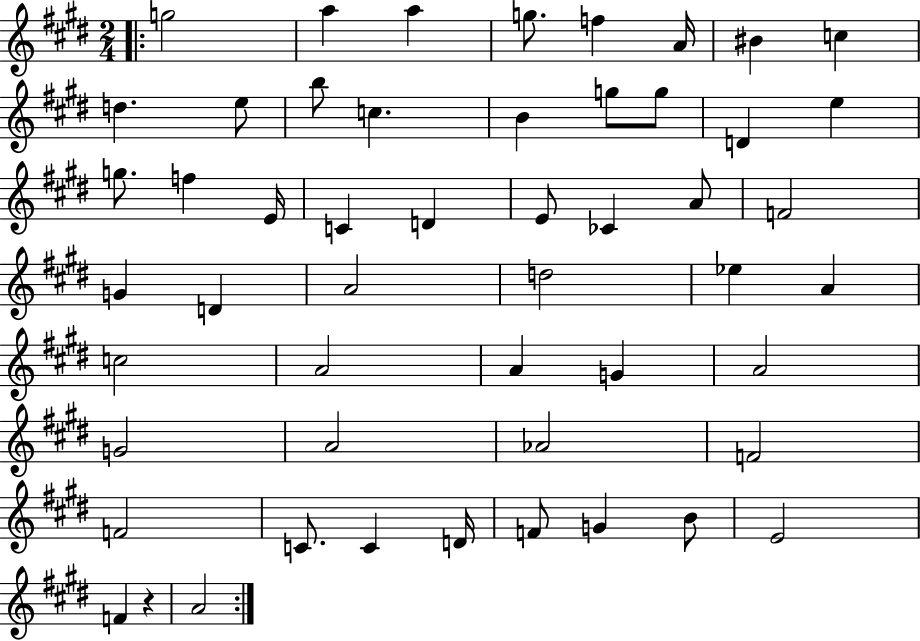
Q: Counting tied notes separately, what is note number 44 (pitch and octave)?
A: C4